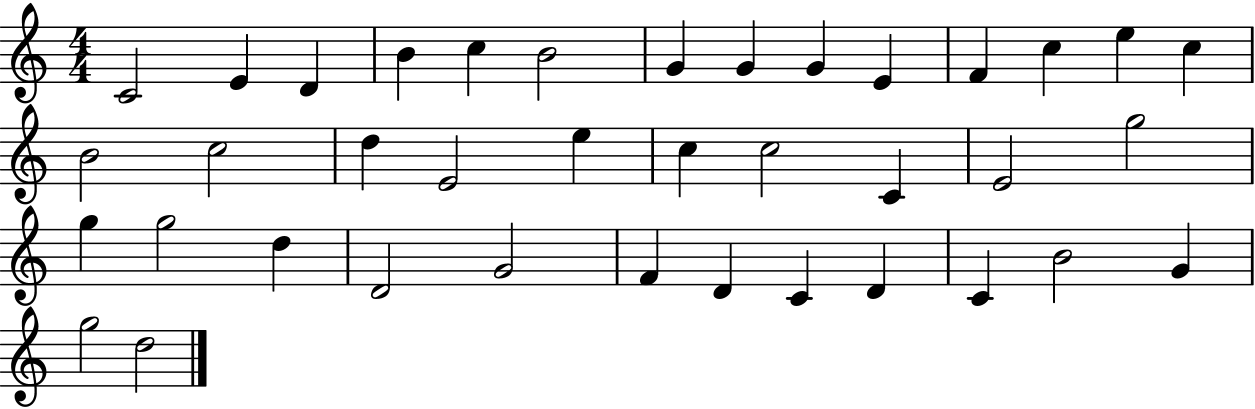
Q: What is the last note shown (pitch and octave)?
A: D5